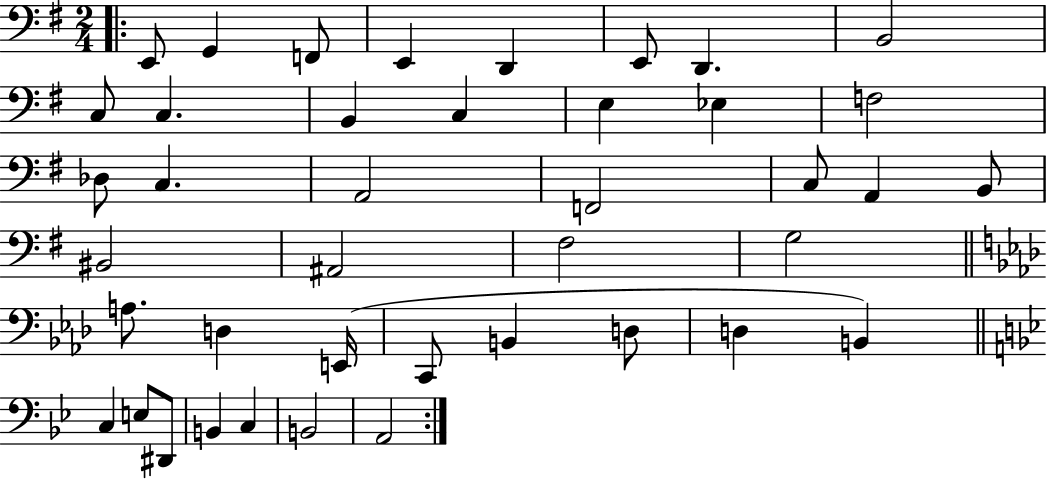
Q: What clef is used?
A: bass